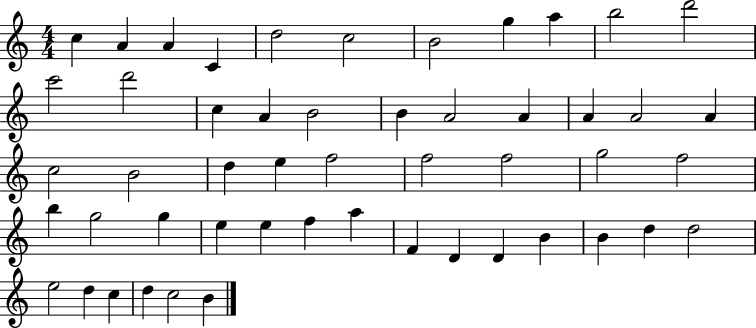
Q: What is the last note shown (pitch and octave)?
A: B4